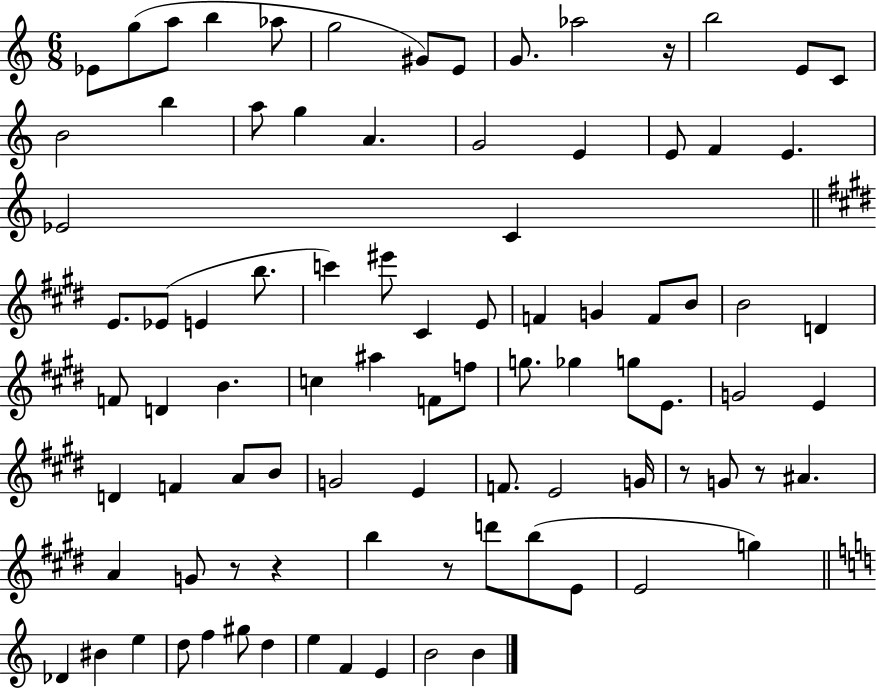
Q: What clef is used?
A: treble